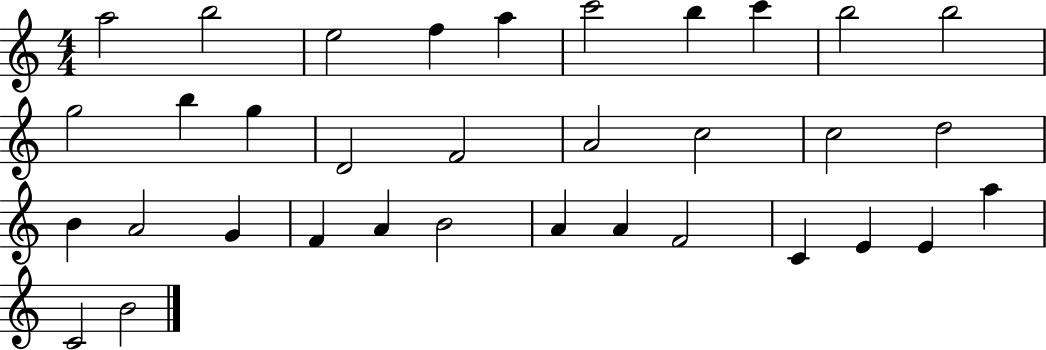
A5/h B5/h E5/h F5/q A5/q C6/h B5/q C6/q B5/h B5/h G5/h B5/q G5/q D4/h F4/h A4/h C5/h C5/h D5/h B4/q A4/h G4/q F4/q A4/q B4/h A4/q A4/q F4/h C4/q E4/q E4/q A5/q C4/h B4/h